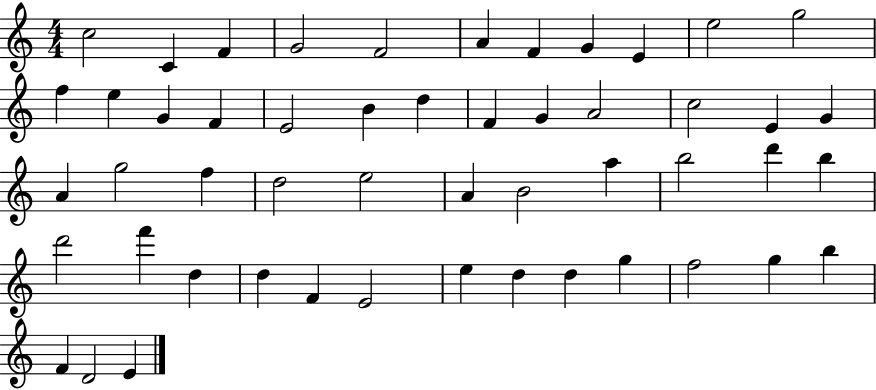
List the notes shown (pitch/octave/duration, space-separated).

C5/h C4/q F4/q G4/h F4/h A4/q F4/q G4/q E4/q E5/h G5/h F5/q E5/q G4/q F4/q E4/h B4/q D5/q F4/q G4/q A4/h C5/h E4/q G4/q A4/q G5/h F5/q D5/h E5/h A4/q B4/h A5/q B5/h D6/q B5/q D6/h F6/q D5/q D5/q F4/q E4/h E5/q D5/q D5/q G5/q F5/h G5/q B5/q F4/q D4/h E4/q